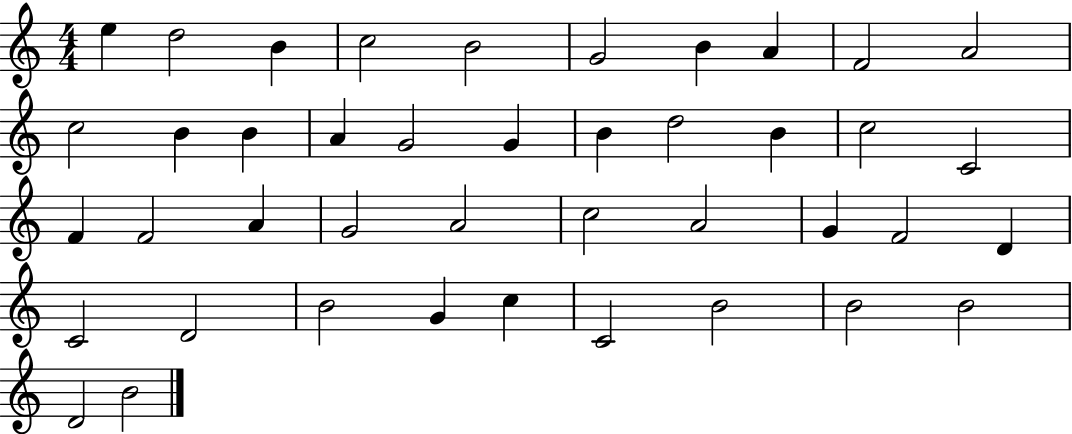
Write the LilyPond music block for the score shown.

{
  \clef treble
  \numericTimeSignature
  \time 4/4
  \key c \major
  e''4 d''2 b'4 | c''2 b'2 | g'2 b'4 a'4 | f'2 a'2 | \break c''2 b'4 b'4 | a'4 g'2 g'4 | b'4 d''2 b'4 | c''2 c'2 | \break f'4 f'2 a'4 | g'2 a'2 | c''2 a'2 | g'4 f'2 d'4 | \break c'2 d'2 | b'2 g'4 c''4 | c'2 b'2 | b'2 b'2 | \break d'2 b'2 | \bar "|."
}